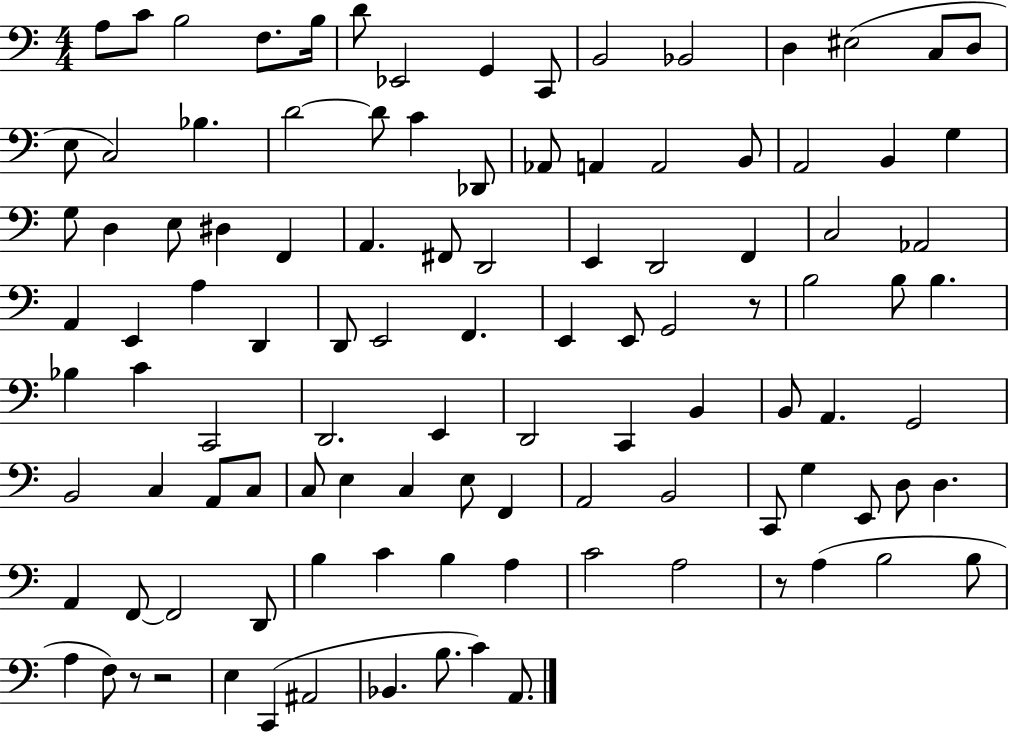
A3/e C4/e B3/h F3/e. B3/s D4/e Eb2/h G2/q C2/e B2/h Bb2/h D3/q E#3/h C3/e D3/e E3/e C3/h Bb3/q. D4/h D4/e C4/q Db2/e Ab2/e A2/q A2/h B2/e A2/h B2/q G3/q G3/e D3/q E3/e D#3/q F2/q A2/q. F#2/e D2/h E2/q D2/h F2/q C3/h Ab2/h A2/q E2/q A3/q D2/q D2/e E2/h F2/q. E2/q E2/e G2/h R/e B3/h B3/e B3/q. Bb3/q C4/q C2/h D2/h. E2/q D2/h C2/q B2/q B2/e A2/q. G2/h B2/h C3/q A2/e C3/e C3/e E3/q C3/q E3/e F2/q A2/h B2/h C2/e G3/q E2/e D3/e D3/q. A2/q F2/e F2/h D2/e B3/q C4/q B3/q A3/q C4/h A3/h R/e A3/q B3/h B3/e A3/q F3/e R/e R/h E3/q C2/q A#2/h Bb2/q. B3/e. C4/q A2/e.